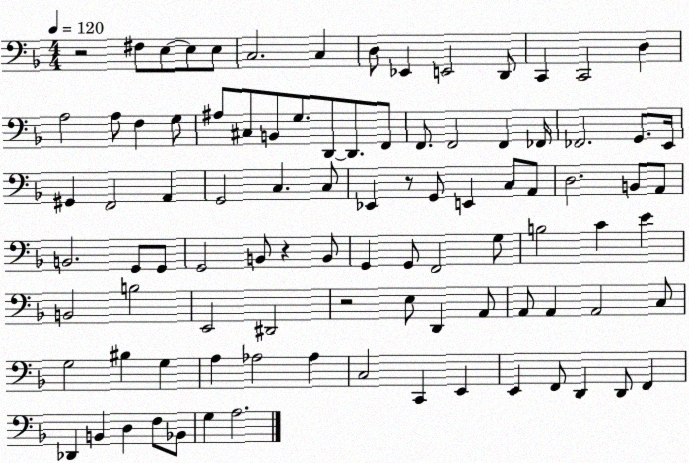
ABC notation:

X:1
T:
M:4/4
L:1/8
Q:1/4=120
K:F clef=bass
z4 ^F, E,- E, E, | C,6 C,2 | D, _E,,2 =E,,4 D,, | C,,2 C,,4 D,2 |
A,4 A, F,2 G, | ^A, ^C, =B,, G,3/2 D,,- D,,3/2 F,, | F,,3/2 F,,4 F,,2 _F,,/2 | _F,,6 G,,3/2 E,,/2 |
^G,,2 F,,4 A,,2 | G,,4 C,3 C, | _E,,2 z G,, =E,,2 C, A,, | D,6 =B,, A,, |
=B,,6 G,, G,, | G,,4 =B,, z2 =B,, | G,,2 G,, F,,4 G, | =B,4 C2 E2 |
=B,,4 =B,4 | E,,4 ^D,,4 | z4 E, D,,2 A,, | A,, A,,2 A,,4 C, |
G,4 ^B,2 G,2 | A,2 _A,4 _A,2 | C,4 C,,2 E,,2 | E,,2 F,, D,,2 D,, F,,2 |
_D,,2 =B,,2 =D,2 F, _B,, | G,2 A,6 |]